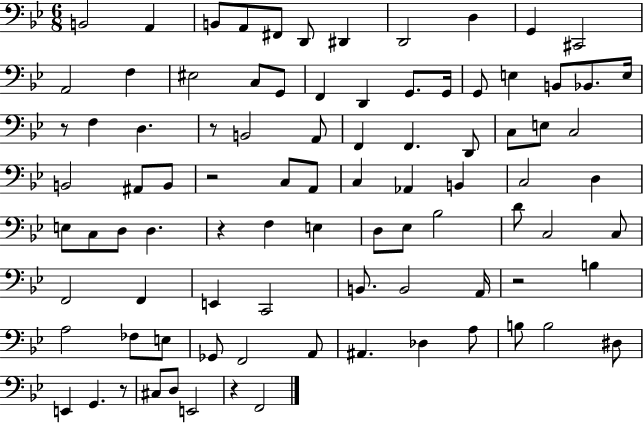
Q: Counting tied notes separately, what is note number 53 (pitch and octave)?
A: Eb3